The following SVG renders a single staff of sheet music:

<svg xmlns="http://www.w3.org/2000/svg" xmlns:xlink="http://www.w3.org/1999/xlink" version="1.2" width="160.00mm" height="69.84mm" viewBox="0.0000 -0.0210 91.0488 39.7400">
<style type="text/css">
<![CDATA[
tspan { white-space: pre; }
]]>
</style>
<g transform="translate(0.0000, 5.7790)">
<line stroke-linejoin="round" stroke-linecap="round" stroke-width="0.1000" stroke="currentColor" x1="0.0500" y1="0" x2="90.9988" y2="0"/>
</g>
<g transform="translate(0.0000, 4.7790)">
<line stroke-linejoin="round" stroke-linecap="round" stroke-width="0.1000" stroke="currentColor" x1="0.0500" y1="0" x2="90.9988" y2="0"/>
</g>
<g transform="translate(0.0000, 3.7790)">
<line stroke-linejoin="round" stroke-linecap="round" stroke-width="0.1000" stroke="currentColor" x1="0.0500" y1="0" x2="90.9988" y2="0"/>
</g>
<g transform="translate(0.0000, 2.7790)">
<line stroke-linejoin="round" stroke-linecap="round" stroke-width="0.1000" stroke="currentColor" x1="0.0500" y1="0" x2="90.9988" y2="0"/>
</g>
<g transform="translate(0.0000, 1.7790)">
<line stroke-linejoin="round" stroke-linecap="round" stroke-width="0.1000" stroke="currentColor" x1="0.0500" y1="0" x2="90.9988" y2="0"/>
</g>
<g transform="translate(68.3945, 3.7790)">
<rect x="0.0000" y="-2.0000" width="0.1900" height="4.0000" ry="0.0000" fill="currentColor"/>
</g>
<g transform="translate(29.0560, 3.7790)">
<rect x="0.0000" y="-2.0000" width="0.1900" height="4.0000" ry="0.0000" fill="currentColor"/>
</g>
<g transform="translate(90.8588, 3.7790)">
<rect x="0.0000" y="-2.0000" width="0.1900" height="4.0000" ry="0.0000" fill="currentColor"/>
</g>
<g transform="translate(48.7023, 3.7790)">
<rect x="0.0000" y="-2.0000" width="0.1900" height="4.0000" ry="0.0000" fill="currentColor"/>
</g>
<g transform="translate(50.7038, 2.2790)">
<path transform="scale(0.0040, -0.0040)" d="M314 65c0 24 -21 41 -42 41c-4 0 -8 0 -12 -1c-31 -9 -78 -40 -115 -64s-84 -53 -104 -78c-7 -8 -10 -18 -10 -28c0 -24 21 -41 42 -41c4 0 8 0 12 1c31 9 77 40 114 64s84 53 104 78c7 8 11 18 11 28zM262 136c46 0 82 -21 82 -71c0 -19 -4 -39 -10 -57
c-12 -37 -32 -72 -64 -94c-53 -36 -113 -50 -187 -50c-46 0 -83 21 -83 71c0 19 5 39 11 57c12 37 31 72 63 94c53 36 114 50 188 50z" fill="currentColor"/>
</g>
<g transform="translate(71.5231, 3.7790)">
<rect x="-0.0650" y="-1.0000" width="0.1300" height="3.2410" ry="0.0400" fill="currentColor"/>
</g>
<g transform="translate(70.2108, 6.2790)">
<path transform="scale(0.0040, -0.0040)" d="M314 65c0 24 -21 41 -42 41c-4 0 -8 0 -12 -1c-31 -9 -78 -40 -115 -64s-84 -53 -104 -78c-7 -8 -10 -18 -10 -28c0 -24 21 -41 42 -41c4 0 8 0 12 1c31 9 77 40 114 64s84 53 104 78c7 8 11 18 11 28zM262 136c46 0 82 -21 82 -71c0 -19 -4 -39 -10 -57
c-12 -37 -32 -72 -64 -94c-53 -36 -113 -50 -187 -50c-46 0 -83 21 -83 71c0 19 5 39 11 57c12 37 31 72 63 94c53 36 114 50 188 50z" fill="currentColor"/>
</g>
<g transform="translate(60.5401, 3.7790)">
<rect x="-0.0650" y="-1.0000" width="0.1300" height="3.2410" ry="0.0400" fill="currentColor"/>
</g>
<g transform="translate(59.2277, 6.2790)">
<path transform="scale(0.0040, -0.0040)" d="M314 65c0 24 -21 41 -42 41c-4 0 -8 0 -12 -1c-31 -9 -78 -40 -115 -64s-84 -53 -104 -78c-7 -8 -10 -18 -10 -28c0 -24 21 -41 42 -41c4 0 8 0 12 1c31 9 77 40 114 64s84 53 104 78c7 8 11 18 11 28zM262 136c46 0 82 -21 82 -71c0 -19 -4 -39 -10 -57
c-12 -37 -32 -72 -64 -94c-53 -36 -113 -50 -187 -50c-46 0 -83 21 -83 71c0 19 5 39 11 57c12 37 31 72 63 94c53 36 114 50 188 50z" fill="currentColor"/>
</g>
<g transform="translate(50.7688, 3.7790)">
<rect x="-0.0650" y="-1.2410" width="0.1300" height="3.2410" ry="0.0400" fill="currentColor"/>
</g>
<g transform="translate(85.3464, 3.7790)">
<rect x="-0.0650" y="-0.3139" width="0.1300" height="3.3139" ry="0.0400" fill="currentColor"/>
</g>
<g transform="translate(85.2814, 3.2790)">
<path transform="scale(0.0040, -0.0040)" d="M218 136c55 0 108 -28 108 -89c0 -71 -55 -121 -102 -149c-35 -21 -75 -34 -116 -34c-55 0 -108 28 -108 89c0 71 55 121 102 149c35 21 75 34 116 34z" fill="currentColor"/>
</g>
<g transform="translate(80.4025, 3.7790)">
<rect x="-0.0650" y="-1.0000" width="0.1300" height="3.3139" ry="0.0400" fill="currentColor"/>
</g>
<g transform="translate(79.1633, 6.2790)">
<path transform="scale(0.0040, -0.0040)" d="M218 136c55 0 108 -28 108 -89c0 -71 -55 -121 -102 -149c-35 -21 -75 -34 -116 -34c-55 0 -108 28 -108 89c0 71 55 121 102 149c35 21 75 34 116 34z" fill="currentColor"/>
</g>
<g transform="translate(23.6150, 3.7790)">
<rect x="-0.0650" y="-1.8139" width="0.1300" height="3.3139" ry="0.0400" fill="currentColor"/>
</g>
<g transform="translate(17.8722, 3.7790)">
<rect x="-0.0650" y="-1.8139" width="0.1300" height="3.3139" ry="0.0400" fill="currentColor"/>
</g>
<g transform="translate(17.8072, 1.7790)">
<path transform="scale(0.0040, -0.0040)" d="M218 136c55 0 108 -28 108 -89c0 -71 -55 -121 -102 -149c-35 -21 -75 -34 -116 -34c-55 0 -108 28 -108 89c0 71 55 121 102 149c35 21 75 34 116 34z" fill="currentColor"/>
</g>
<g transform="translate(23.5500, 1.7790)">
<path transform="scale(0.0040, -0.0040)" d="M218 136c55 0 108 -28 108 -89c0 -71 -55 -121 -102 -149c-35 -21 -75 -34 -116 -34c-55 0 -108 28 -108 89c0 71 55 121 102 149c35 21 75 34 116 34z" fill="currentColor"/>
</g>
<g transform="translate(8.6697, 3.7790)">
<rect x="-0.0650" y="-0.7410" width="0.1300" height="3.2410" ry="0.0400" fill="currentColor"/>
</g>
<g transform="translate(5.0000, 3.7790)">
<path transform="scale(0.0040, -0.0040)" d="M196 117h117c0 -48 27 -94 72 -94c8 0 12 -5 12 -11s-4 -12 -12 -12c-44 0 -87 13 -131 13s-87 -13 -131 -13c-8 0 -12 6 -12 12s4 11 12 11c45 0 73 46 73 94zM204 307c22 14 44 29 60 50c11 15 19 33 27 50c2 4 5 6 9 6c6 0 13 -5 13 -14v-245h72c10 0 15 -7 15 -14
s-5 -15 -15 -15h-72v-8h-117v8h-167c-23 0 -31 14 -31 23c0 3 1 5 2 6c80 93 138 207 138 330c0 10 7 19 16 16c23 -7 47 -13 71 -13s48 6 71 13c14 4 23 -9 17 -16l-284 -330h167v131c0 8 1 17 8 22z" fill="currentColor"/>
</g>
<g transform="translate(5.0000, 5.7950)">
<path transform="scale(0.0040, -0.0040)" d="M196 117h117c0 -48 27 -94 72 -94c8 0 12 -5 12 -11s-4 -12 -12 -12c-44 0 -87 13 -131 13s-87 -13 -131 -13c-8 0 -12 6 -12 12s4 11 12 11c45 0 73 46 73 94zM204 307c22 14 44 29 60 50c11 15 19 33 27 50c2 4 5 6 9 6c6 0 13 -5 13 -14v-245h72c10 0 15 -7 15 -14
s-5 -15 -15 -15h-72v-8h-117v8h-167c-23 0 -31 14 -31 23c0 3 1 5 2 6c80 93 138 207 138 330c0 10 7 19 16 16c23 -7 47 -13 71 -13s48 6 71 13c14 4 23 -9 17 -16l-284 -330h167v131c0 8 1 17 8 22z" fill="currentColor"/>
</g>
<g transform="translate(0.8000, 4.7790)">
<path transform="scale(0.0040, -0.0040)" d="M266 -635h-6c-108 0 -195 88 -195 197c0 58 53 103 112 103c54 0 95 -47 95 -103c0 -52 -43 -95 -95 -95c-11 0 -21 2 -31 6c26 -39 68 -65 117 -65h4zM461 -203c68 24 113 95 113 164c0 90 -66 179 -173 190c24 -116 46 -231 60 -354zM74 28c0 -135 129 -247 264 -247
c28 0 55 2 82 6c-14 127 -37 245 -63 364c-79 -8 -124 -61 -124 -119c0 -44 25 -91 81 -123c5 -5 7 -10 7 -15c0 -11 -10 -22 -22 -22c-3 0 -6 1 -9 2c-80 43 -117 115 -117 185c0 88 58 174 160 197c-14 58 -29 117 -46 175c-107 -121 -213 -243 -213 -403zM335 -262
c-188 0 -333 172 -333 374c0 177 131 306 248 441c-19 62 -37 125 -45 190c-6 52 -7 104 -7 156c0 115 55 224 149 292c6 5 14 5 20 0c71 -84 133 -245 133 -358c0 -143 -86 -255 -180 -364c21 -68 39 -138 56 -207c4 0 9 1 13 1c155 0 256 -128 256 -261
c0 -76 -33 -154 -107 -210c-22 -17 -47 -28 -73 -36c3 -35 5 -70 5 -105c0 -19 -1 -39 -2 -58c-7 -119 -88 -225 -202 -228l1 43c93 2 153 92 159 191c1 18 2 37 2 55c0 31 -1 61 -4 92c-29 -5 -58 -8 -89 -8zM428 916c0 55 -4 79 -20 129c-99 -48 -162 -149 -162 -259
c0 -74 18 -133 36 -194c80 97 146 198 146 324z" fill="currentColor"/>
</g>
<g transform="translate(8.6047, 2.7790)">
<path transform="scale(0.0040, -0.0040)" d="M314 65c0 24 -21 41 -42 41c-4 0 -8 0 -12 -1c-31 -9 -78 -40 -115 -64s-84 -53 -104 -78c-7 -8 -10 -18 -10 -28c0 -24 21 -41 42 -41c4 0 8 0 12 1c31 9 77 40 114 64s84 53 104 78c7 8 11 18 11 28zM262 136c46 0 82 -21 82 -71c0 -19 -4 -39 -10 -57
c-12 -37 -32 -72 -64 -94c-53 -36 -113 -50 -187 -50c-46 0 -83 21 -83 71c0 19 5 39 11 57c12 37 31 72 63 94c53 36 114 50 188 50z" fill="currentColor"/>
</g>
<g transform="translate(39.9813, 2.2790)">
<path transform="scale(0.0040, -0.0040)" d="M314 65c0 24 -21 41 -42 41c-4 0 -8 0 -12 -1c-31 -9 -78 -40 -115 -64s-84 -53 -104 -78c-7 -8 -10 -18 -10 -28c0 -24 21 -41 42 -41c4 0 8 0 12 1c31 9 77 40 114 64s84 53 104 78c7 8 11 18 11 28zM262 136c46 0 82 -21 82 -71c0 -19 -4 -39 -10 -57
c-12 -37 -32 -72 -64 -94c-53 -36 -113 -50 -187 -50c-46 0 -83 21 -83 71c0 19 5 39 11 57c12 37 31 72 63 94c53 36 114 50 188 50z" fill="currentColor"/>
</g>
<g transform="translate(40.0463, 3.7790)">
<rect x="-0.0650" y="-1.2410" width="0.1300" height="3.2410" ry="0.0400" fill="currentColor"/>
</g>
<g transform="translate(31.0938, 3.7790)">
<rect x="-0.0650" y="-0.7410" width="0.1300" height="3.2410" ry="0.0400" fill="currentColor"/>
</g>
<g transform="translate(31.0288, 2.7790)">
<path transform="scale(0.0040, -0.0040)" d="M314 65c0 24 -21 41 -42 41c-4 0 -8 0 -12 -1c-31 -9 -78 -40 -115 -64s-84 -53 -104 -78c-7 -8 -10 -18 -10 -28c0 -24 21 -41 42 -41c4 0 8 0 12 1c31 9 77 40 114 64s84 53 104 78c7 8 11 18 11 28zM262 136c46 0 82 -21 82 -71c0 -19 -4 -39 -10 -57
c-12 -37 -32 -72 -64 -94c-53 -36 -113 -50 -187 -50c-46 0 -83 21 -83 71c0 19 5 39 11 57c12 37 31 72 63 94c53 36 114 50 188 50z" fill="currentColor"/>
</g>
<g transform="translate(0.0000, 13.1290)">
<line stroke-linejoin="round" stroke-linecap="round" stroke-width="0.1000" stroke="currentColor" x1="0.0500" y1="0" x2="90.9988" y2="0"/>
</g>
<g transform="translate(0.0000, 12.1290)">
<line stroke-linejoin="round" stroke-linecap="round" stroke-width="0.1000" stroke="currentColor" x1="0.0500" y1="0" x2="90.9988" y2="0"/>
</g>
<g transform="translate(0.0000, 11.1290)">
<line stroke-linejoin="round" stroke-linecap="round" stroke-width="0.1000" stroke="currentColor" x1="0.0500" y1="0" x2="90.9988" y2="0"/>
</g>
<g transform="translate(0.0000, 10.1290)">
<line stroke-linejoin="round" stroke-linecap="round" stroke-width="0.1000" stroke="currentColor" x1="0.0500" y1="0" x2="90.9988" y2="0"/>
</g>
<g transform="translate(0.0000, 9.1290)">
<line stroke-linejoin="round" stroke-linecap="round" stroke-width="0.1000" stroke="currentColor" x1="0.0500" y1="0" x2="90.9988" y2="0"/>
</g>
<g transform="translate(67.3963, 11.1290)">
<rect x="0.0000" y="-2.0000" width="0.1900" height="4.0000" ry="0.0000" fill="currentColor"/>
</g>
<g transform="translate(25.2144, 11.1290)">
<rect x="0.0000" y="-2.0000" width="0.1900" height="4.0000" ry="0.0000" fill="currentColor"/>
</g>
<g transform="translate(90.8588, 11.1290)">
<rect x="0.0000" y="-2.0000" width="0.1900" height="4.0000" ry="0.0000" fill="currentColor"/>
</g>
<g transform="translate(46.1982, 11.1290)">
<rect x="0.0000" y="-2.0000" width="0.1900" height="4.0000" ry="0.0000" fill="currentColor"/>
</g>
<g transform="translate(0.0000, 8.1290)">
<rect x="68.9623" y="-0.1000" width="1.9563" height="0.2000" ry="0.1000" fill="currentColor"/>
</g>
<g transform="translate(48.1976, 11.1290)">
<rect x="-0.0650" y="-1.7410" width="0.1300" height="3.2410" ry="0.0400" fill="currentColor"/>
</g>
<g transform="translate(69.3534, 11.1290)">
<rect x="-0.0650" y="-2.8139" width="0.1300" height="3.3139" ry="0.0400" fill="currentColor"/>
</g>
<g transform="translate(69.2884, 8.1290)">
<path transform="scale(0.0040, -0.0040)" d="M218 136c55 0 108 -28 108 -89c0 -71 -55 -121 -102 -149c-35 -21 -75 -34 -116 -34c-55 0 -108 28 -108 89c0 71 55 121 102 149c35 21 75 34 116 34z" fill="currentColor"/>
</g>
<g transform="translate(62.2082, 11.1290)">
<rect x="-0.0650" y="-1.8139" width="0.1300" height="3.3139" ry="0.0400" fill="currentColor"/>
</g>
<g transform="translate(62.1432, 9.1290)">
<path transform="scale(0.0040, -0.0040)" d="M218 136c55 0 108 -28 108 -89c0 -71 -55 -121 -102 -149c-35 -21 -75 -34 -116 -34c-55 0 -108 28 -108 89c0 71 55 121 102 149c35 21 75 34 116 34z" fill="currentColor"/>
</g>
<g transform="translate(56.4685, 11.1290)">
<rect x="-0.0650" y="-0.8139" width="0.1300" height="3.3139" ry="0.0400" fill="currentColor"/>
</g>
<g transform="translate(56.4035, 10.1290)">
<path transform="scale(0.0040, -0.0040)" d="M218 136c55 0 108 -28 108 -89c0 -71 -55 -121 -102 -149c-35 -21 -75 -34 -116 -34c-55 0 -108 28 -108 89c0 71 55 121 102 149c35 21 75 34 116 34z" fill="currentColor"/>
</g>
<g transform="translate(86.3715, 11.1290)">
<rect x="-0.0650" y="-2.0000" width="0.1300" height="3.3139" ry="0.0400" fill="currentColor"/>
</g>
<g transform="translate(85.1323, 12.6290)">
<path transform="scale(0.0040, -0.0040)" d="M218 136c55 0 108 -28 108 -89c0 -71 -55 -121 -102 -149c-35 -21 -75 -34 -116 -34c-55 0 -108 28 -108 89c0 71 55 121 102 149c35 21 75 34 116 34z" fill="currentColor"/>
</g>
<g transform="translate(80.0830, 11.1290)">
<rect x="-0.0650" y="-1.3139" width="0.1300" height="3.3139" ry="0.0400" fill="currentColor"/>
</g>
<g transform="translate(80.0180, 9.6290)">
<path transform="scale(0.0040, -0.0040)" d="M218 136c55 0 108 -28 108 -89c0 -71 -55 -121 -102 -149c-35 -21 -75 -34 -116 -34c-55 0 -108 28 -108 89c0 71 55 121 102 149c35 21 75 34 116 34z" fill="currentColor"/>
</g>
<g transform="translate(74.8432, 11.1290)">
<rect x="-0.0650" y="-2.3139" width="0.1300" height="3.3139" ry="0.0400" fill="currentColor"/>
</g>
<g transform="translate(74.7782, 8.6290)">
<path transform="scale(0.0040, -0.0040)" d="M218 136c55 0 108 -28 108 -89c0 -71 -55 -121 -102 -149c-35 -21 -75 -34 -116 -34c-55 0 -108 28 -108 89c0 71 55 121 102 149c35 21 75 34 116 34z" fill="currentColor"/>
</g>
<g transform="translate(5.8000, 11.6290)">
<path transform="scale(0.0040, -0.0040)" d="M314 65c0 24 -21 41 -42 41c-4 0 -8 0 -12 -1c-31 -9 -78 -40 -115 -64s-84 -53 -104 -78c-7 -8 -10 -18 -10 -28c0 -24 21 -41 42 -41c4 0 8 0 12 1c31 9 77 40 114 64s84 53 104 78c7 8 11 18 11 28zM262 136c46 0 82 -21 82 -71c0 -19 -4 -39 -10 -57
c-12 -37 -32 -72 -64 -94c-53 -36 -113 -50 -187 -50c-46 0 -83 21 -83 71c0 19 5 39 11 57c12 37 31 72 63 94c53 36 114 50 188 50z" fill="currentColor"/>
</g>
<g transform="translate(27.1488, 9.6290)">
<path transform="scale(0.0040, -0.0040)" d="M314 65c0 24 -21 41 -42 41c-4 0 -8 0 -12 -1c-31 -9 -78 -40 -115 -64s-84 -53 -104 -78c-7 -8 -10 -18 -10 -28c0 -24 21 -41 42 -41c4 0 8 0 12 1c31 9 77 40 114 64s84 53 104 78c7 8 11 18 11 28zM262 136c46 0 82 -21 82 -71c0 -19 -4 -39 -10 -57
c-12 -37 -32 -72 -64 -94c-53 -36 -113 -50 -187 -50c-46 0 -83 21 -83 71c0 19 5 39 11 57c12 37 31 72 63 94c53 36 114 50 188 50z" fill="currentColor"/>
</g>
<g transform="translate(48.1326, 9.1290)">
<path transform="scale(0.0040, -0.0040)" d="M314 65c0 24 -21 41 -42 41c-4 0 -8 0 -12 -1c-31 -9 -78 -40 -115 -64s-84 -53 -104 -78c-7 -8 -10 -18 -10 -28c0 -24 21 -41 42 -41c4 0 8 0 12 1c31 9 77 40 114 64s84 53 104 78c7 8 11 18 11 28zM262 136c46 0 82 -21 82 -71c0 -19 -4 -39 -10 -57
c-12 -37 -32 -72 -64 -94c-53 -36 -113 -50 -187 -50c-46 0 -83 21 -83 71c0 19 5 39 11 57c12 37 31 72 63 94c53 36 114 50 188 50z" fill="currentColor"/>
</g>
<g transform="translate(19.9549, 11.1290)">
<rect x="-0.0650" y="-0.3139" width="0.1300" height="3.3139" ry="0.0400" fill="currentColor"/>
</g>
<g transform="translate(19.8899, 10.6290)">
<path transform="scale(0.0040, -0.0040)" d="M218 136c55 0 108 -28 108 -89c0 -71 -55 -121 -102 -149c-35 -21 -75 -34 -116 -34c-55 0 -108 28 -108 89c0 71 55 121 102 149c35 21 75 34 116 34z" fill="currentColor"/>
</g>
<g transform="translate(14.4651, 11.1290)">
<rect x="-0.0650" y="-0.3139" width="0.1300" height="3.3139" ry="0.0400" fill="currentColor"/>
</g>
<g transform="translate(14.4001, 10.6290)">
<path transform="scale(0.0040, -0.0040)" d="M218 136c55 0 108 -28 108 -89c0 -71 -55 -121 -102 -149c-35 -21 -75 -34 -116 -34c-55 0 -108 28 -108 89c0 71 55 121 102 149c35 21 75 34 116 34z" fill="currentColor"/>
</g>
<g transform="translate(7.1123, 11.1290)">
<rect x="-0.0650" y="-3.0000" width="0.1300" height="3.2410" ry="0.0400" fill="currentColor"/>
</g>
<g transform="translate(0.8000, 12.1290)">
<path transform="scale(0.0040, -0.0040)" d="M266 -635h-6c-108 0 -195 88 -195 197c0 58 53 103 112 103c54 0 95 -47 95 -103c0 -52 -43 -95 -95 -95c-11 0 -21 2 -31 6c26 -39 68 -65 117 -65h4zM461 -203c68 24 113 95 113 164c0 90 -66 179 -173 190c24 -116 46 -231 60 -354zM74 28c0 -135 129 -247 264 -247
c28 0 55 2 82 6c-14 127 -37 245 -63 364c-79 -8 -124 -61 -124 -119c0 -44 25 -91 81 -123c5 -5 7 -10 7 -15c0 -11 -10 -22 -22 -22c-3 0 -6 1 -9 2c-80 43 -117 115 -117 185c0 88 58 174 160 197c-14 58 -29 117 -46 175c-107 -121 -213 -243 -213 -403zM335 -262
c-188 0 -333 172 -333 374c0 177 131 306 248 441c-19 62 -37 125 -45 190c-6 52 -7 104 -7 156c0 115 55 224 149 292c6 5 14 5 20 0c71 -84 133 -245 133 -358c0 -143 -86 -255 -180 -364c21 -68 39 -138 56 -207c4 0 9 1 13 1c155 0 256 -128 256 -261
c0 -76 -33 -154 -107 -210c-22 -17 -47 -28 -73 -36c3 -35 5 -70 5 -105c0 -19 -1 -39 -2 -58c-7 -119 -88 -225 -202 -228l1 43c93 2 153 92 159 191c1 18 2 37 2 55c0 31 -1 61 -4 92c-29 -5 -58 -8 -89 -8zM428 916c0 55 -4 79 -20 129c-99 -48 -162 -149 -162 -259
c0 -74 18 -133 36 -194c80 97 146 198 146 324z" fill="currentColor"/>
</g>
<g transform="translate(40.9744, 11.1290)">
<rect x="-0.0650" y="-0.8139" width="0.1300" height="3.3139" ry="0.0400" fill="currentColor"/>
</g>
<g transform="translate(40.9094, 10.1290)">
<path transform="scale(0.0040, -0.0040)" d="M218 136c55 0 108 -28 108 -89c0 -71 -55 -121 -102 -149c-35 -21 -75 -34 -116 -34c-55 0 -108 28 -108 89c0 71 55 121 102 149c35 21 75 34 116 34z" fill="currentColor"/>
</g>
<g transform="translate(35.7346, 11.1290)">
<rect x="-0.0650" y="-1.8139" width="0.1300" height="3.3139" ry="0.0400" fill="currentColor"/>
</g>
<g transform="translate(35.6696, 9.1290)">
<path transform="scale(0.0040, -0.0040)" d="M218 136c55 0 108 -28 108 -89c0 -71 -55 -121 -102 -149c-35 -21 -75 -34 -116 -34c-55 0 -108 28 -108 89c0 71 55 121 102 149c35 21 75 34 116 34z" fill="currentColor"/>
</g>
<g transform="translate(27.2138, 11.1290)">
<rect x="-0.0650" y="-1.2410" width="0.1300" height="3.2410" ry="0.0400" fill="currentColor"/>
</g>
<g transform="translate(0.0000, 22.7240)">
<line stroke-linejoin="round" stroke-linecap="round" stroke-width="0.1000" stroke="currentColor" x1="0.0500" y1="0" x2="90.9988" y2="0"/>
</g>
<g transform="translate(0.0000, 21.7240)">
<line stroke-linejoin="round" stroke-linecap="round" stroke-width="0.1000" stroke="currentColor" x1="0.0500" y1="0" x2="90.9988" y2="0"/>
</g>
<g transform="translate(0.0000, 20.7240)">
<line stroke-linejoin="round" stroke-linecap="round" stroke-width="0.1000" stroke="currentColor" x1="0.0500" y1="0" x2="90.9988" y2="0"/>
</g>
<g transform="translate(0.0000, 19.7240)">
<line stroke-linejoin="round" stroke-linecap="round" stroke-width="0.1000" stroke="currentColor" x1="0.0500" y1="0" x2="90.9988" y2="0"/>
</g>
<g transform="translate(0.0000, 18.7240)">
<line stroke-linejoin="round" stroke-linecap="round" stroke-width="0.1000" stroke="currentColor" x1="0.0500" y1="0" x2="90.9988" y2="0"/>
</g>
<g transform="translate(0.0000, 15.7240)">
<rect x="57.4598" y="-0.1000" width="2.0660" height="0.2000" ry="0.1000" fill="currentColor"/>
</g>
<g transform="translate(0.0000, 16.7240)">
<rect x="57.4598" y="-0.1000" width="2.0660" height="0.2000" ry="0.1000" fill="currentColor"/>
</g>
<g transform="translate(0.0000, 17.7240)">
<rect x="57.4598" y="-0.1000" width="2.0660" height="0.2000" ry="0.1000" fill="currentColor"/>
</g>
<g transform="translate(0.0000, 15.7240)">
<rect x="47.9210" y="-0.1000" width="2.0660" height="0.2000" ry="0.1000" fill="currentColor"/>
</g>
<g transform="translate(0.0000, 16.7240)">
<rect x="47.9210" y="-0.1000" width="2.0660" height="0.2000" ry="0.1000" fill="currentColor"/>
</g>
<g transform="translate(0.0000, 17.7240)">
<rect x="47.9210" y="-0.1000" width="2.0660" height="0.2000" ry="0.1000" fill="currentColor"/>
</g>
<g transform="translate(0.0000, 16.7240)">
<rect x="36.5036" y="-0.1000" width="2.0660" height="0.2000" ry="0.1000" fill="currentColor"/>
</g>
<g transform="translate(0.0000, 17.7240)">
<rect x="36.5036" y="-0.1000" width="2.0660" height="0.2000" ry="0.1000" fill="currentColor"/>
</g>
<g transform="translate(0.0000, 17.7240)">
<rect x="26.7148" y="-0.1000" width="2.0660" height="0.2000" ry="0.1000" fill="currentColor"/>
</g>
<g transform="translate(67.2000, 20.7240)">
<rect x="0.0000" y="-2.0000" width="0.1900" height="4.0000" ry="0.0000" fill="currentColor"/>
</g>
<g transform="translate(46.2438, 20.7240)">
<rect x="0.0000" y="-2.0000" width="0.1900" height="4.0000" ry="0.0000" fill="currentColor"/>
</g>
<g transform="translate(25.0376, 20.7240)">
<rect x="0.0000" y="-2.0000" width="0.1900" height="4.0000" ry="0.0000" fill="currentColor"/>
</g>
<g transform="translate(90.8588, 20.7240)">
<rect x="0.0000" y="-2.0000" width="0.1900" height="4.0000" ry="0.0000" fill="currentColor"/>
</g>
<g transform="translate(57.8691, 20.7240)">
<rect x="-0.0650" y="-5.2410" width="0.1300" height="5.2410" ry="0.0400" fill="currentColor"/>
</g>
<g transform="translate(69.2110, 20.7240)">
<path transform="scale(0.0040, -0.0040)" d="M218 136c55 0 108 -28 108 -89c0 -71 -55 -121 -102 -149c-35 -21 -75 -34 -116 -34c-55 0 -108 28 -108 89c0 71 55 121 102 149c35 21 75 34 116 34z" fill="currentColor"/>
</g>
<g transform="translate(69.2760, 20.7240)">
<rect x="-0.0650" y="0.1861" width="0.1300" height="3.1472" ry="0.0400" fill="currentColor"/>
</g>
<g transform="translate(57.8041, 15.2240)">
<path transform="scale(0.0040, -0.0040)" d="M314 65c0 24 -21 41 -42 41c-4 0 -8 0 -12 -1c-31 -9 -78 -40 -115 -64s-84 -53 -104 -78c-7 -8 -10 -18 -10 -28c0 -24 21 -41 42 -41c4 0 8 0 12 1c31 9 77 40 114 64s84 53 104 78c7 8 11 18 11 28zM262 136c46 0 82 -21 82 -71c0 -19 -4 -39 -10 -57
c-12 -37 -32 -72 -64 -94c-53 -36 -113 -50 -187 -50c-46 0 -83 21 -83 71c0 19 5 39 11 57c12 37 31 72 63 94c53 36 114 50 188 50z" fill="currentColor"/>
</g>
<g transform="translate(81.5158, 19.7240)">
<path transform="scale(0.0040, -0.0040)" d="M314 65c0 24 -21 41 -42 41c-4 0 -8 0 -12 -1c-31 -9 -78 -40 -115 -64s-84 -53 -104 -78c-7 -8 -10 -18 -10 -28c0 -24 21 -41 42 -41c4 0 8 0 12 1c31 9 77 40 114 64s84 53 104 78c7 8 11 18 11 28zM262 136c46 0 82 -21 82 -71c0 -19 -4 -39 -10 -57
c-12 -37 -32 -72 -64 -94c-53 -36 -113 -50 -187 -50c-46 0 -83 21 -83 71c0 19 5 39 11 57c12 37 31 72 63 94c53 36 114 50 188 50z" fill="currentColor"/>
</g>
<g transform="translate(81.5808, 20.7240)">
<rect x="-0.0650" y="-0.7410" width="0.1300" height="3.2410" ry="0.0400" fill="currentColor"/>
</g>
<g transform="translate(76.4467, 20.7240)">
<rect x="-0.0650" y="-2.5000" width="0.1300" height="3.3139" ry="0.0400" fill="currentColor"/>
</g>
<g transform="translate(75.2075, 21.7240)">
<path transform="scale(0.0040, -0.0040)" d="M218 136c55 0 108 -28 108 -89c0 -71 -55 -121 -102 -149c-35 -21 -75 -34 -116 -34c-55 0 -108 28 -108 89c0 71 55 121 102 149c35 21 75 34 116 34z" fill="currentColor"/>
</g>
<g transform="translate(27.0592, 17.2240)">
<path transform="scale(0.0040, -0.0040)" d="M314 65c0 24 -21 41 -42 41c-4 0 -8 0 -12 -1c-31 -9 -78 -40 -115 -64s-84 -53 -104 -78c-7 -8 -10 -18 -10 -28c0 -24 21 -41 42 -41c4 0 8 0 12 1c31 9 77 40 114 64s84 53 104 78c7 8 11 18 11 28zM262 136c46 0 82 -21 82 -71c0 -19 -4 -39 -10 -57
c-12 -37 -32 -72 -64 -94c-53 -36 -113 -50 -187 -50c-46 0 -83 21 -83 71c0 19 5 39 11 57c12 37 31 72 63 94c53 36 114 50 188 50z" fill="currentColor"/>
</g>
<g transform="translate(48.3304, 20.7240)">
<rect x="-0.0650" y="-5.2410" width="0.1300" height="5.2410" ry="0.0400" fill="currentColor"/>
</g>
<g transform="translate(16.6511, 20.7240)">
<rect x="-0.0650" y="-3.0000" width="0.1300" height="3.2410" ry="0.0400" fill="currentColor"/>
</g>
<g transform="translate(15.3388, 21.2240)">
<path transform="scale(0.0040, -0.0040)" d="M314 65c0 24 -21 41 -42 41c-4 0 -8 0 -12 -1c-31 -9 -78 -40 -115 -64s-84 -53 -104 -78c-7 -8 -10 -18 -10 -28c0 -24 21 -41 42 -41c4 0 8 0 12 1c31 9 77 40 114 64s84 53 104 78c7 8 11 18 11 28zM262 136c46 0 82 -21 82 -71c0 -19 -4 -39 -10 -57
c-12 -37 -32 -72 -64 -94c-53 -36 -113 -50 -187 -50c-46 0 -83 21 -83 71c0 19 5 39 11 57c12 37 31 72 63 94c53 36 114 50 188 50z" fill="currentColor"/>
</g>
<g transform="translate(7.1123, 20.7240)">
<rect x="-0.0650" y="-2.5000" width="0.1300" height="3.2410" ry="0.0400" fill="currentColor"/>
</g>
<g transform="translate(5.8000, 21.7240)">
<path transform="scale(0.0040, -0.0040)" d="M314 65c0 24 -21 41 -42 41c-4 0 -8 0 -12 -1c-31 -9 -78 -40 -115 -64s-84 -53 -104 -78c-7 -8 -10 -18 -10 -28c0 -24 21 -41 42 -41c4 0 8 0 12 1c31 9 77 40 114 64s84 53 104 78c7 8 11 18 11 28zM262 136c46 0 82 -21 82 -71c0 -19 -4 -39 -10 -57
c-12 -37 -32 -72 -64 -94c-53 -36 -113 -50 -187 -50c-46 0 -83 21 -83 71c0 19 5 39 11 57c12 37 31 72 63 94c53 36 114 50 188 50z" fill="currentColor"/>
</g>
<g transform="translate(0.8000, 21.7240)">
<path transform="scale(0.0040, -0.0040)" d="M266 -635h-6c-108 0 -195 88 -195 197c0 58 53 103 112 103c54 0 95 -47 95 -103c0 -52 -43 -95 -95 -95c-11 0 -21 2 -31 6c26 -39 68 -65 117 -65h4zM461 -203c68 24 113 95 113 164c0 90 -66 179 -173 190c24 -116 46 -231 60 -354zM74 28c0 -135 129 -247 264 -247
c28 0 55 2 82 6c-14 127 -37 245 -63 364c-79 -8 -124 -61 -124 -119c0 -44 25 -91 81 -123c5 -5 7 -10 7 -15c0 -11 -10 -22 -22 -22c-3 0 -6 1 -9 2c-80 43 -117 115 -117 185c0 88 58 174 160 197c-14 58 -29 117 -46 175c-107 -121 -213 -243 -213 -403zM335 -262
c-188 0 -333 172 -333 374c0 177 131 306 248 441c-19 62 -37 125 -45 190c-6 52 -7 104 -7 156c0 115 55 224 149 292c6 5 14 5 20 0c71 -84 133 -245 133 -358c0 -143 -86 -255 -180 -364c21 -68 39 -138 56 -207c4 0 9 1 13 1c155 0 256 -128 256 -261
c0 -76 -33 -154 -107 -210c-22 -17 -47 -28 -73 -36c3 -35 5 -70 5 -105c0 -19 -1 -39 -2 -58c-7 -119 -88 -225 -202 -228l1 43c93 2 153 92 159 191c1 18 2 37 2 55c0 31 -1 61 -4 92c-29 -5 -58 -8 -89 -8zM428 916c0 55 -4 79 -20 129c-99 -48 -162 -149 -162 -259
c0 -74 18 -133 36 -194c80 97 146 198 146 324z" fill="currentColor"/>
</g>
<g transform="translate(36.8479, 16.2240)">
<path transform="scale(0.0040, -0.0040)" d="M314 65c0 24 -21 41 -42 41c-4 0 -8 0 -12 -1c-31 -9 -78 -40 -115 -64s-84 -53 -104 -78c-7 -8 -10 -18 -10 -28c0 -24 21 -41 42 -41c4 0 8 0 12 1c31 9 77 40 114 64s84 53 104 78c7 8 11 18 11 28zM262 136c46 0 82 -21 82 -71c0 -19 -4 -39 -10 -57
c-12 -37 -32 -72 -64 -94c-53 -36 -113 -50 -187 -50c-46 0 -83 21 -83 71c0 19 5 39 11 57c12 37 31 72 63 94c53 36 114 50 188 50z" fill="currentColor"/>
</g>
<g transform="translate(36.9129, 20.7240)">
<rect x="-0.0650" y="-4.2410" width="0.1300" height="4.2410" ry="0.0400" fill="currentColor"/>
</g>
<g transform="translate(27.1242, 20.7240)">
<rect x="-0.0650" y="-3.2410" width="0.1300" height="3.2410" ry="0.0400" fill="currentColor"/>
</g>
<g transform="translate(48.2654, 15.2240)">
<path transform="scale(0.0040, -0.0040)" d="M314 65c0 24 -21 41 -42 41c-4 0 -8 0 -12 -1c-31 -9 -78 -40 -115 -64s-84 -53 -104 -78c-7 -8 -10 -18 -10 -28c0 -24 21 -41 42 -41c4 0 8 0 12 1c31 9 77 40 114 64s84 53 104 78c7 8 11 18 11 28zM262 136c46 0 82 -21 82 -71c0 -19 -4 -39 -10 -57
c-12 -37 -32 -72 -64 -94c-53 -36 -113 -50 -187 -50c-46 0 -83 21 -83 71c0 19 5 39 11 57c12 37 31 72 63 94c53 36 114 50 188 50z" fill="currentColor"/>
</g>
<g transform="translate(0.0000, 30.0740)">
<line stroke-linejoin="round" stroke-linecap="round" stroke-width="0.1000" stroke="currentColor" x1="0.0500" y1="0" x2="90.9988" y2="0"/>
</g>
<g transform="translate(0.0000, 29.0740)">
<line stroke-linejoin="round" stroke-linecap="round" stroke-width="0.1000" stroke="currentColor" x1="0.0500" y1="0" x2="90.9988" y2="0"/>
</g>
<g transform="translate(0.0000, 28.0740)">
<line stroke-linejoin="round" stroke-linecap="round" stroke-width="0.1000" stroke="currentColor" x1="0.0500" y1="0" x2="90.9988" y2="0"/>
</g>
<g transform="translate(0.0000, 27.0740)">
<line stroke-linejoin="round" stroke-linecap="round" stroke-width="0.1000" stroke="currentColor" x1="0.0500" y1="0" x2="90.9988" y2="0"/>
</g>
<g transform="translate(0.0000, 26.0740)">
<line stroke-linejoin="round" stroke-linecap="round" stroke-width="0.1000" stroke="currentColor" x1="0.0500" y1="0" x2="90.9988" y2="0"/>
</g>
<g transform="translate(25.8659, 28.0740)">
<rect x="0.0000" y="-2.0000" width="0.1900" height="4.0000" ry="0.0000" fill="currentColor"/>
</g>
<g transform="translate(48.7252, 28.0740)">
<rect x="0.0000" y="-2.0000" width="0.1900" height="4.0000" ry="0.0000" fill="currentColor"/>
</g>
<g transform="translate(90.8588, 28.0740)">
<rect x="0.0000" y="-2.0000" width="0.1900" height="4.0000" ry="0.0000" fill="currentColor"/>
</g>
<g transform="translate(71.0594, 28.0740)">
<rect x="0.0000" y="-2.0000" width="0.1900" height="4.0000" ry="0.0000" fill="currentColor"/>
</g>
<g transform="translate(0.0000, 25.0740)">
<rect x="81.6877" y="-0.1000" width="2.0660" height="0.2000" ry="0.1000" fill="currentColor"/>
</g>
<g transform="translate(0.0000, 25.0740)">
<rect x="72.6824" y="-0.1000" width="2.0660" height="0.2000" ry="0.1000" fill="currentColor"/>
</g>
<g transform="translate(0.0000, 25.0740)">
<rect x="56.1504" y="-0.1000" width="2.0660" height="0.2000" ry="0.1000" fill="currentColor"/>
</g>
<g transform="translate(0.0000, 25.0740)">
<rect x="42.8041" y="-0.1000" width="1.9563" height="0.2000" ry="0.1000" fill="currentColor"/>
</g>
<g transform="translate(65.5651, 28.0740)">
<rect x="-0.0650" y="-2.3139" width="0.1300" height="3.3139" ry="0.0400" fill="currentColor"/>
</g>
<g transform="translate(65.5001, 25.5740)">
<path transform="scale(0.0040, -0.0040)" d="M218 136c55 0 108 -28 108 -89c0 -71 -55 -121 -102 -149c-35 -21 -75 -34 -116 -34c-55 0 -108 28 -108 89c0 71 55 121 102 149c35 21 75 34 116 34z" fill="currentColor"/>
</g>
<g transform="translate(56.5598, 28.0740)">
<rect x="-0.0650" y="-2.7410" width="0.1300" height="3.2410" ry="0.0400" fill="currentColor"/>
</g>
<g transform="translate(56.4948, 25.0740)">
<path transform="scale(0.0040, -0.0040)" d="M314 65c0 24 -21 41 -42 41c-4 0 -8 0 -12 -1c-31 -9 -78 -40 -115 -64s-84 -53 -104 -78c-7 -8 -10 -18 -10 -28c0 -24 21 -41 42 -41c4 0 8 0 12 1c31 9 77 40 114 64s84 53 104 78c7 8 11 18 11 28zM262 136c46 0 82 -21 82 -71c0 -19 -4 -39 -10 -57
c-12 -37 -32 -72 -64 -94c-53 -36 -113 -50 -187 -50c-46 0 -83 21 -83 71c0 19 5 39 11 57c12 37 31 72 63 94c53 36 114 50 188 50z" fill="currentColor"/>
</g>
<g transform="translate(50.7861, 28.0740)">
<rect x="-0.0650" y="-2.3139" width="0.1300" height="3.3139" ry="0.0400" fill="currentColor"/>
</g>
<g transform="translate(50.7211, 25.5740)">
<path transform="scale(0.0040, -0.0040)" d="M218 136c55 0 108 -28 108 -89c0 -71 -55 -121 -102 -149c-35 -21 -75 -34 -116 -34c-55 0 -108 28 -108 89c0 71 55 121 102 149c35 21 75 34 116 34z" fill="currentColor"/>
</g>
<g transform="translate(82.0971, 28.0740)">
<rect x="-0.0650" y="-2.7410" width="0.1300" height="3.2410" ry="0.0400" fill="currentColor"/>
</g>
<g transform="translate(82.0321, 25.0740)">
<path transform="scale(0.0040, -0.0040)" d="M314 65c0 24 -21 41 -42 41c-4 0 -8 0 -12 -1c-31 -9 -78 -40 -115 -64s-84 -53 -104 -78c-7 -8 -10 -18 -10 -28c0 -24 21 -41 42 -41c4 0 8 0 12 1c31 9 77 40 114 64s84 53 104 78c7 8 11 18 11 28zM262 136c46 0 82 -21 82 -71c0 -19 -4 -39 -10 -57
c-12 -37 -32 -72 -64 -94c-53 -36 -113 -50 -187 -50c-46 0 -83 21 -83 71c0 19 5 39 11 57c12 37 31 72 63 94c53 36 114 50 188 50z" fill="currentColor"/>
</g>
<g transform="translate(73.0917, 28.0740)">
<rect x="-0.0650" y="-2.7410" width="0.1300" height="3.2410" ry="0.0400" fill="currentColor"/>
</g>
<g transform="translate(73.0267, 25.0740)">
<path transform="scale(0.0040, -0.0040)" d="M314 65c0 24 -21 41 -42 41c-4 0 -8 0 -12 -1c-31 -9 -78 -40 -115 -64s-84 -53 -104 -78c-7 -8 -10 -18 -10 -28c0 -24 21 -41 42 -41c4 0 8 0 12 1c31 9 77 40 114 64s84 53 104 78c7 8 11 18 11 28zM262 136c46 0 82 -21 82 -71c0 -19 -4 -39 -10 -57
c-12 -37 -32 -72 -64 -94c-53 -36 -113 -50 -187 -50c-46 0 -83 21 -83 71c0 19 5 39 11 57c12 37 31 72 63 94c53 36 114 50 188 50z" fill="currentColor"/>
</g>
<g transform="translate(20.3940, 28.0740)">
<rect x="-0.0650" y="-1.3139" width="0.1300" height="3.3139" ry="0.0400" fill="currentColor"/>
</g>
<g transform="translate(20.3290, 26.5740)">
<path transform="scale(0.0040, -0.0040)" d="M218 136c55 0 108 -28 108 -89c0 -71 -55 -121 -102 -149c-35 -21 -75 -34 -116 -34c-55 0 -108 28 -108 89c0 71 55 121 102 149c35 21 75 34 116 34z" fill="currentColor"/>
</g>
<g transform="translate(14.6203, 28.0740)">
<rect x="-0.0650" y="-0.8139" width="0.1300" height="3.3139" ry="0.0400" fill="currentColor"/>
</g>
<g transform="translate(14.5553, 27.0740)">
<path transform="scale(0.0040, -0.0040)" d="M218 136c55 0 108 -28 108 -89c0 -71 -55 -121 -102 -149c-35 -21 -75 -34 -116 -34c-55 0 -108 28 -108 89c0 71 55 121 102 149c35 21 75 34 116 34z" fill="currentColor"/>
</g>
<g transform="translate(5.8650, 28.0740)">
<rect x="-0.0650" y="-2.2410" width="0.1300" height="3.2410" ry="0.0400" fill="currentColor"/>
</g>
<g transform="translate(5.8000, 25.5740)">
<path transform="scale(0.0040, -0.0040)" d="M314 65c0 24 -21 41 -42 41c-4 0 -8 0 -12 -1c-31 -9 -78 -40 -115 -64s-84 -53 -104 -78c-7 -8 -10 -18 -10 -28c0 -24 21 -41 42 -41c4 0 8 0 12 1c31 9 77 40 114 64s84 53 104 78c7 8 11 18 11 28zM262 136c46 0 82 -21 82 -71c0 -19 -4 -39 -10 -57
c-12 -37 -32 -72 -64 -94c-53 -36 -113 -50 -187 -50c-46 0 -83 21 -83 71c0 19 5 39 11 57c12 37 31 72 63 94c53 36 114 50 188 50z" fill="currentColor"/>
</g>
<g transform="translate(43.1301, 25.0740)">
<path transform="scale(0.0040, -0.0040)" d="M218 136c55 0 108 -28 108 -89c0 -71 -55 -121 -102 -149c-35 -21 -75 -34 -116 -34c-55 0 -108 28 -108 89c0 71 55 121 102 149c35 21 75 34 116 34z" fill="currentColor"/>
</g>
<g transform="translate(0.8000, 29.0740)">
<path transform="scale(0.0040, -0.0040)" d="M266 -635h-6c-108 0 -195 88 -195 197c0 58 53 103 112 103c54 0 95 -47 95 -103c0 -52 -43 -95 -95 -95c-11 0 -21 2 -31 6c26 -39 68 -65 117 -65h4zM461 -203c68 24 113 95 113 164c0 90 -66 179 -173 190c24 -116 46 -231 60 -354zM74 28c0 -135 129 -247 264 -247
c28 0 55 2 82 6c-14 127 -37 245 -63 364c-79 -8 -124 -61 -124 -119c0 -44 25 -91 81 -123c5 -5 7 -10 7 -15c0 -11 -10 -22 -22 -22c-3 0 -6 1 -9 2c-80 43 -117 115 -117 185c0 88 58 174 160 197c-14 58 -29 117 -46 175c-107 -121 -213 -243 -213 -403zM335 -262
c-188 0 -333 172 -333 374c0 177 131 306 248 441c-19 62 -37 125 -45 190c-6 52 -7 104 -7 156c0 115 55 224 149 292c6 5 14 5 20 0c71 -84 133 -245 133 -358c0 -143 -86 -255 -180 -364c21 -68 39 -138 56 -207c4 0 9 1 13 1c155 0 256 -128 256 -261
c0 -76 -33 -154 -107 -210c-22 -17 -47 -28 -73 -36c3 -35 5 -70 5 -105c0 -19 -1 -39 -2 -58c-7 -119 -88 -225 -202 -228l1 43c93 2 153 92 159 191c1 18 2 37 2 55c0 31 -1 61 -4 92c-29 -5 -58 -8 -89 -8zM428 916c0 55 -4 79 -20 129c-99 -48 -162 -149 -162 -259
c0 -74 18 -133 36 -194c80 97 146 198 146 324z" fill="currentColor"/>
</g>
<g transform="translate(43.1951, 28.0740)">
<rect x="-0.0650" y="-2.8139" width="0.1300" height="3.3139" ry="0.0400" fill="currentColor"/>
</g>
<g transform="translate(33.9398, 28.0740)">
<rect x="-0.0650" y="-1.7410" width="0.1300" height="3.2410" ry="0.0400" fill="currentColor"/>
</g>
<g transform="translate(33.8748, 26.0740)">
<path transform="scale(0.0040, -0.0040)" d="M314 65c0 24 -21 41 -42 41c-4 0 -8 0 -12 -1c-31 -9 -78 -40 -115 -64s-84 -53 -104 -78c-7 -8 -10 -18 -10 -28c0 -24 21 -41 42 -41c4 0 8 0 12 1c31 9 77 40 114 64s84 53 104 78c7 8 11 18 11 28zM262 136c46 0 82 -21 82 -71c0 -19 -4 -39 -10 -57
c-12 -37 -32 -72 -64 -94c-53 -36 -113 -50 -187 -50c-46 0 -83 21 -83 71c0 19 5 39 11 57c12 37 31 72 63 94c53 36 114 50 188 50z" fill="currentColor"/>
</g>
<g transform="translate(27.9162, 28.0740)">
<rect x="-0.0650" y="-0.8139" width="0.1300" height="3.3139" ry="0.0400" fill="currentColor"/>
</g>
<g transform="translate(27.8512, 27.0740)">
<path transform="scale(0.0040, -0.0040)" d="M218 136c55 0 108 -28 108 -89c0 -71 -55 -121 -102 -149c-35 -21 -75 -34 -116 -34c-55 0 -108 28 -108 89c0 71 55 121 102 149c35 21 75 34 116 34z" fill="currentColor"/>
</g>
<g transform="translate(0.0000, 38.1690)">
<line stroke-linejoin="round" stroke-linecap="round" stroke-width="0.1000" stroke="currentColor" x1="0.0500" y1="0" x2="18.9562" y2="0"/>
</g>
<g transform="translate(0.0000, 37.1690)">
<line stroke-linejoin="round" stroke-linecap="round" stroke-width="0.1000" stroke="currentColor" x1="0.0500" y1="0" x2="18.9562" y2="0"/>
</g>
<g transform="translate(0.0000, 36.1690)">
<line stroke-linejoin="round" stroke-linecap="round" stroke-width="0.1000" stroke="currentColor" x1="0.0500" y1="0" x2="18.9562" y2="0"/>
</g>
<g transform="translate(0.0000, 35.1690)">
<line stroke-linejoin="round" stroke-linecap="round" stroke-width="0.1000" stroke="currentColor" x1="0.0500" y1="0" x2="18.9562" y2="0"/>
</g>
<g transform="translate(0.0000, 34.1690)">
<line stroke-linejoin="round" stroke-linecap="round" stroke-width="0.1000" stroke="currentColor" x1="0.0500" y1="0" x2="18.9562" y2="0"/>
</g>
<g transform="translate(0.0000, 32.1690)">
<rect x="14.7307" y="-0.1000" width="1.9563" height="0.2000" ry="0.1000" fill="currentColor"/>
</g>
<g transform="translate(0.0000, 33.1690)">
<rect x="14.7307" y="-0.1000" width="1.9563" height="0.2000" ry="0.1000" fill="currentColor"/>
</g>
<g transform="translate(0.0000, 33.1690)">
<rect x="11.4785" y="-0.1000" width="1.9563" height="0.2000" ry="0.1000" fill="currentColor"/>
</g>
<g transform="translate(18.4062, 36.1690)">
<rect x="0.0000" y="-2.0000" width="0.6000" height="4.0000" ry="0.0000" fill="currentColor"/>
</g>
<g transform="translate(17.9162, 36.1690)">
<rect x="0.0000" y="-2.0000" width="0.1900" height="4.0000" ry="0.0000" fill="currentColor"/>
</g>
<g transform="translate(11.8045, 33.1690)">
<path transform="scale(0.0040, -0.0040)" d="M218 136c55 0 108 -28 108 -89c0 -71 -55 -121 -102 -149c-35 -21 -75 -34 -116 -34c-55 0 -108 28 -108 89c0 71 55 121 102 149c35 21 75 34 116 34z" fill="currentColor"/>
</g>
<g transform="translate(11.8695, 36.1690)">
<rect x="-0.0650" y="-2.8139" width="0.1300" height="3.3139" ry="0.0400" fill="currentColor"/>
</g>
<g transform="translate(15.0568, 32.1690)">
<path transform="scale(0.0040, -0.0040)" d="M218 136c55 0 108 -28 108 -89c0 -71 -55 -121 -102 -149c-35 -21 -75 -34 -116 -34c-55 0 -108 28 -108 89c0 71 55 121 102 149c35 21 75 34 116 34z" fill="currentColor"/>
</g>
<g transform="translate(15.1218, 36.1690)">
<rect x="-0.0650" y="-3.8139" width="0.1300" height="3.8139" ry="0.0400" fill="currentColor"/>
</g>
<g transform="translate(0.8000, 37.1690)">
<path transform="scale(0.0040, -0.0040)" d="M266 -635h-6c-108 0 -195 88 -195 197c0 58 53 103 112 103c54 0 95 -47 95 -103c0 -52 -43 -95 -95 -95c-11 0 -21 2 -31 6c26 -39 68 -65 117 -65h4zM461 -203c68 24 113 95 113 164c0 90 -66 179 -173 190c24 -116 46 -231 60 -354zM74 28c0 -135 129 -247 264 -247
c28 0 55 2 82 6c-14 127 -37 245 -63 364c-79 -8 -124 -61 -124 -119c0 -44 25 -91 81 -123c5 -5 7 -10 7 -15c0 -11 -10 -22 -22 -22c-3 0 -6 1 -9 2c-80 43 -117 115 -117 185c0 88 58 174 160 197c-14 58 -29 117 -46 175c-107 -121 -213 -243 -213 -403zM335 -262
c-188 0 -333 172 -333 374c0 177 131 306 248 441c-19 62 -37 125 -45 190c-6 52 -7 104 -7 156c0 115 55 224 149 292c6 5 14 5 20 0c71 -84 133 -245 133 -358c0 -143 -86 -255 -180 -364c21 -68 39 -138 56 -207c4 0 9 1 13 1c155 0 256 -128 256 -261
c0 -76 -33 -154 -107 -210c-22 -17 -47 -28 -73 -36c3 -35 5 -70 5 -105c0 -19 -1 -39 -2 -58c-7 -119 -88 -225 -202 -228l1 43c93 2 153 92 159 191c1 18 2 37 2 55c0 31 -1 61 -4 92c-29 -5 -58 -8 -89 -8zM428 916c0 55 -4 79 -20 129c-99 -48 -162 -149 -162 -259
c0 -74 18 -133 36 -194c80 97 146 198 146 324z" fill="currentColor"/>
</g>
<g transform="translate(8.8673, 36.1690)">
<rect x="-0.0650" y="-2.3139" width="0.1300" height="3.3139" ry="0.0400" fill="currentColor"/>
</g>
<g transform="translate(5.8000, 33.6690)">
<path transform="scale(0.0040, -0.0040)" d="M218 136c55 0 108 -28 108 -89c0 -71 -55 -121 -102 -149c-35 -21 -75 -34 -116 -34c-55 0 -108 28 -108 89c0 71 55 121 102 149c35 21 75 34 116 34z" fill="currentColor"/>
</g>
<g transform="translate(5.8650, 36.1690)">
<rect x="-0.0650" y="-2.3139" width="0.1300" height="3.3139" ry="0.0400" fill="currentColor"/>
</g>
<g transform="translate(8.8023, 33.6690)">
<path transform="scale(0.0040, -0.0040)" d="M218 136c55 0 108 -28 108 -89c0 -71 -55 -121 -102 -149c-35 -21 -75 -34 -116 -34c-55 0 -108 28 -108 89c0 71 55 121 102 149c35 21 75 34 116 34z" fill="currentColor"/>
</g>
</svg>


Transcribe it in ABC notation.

X:1
T:
M:4/4
L:1/8
K:C
d4 f2 f2 | d4 e4 | e4 D4 | D4 D2 c2 |
A4 c2 c2 | e4 f2 d2 | f4 d2 f2 | a2 g2 e2 F2 |
G4 A4 | b4 d'4 | f'4 f'4 | B2 G2 d4 |
g4 d2 e2 | d2 f4 a2 | g2 a4 g2 | a4 a4 |
g2 g2 a2 c'2 |]